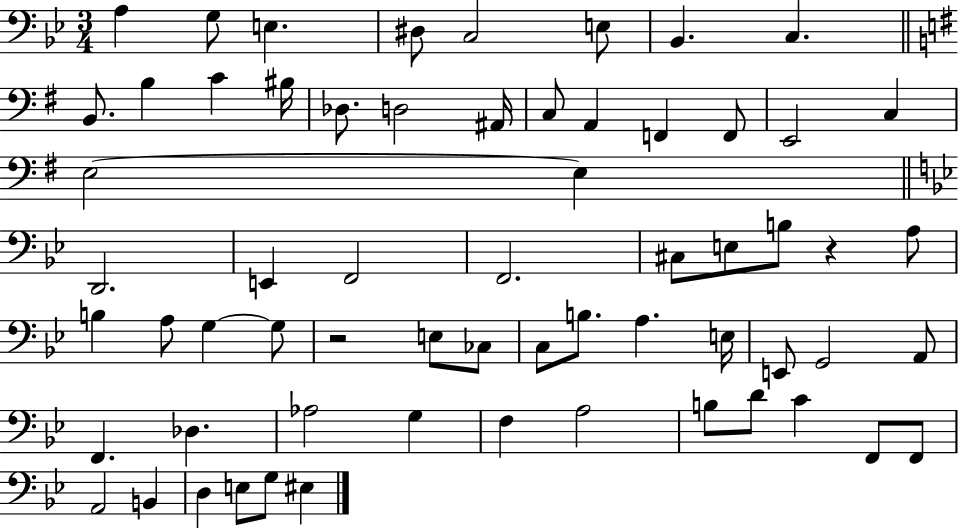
{
  \clef bass
  \numericTimeSignature
  \time 3/4
  \key bes \major
  a4 g8 e4. | dis8 c2 e8 | bes,4. c4. | \bar "||" \break \key g \major b,8. b4 c'4 bis16 | des8. d2 ais,16 | c8 a,4 f,4 f,8 | e,2 c4 | \break e2~ e4 | \bar "||" \break \key bes \major d,2. | e,4 f,2 | f,2. | cis8 e8 b8 r4 a8 | \break b4 a8 g4~ g8 | r2 e8 ces8 | c8 b8. a4. e16 | e,8 g,2 a,8 | \break f,4. des4. | aes2 g4 | f4 a2 | b8 d'8 c'4 f,8 f,8 | \break a,2 b,4 | d4 e8 g8 eis4 | \bar "|."
}